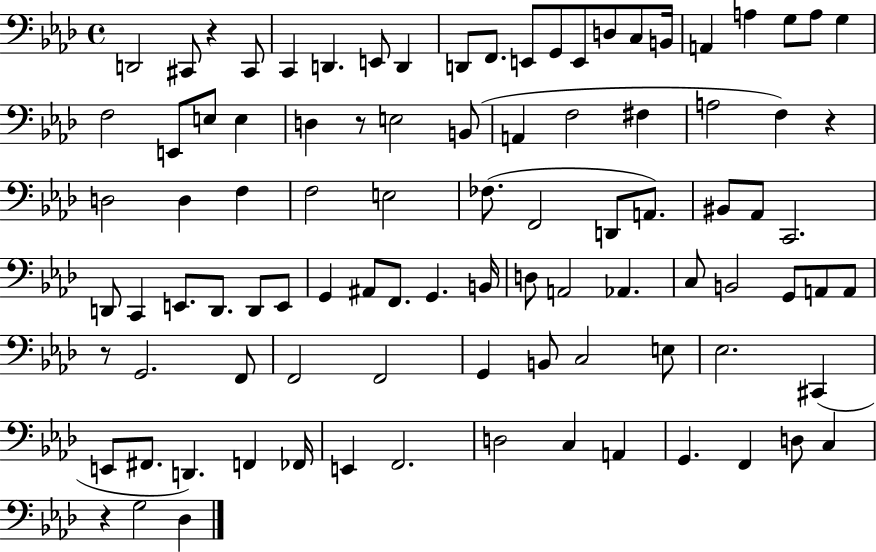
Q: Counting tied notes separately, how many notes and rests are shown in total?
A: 94